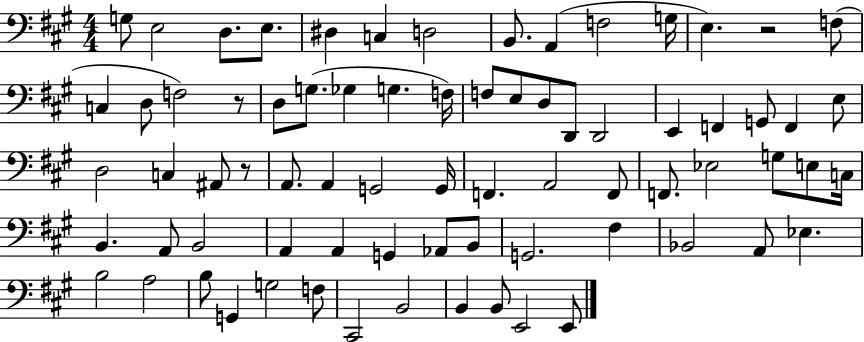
X:1
T:
M:4/4
L:1/8
K:A clef=bass
=G, E,4 D,3/2 E,3/2 | ^D,2 =C,2 =D,4 | B,,3/2 (A,,2 =F,4 =G,/2 | E,3) z4 (=F, |
=C,2 D, =F,4) z | D, (=G,3/2 _G,2 =G,3 =F,/2) | =F, E, D, D,, D,,4 | E,,2 =F,,2 =G,, =F,,2 E, |
D,4 =C,2 ^A,, z | A,,3/2 A,,2 =G,,4 =G,,/2 | =F,,3 A,,4 =F,, | =F,,3/2 _E,4 =G, =E, =C,/2 |
B,,3 A,, B,,4 | A,,2 A,,2 =G,,2 _A,, B,, | =G,,6 F,2 | _B,,4 A,, _E,3 |
B,4 A,4 | B, =G,,2 =G,4 =F, | C,,4 B,,4 | B,,2 B,, E,,4 E,, |]